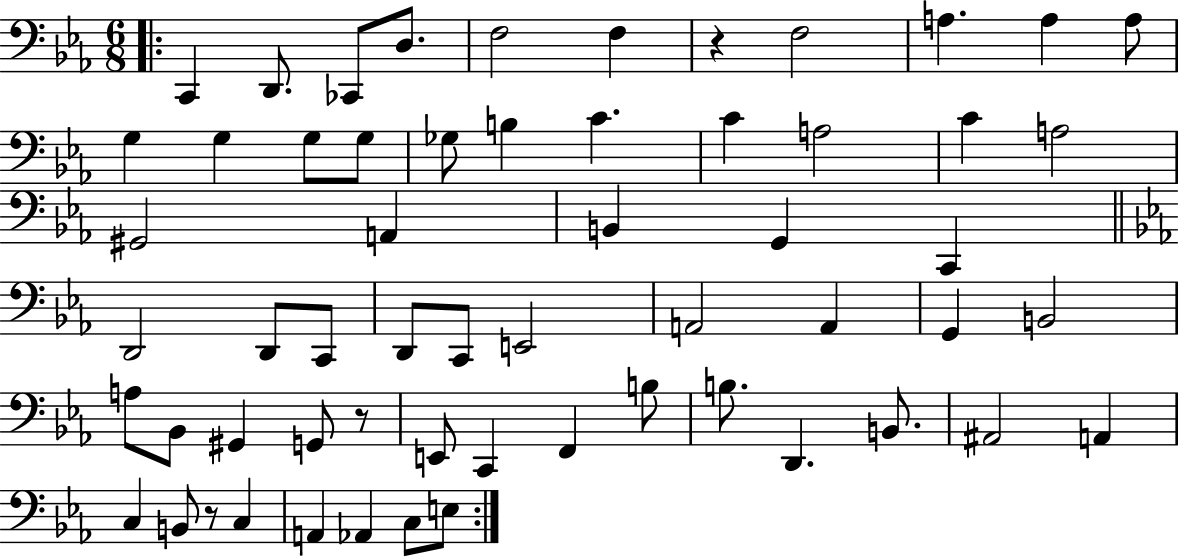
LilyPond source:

{
  \clef bass
  \numericTimeSignature
  \time 6/8
  \key ees \major
  \repeat volta 2 { \bar ".|:" c,4 d,8. ces,8 d8. | f2 f4 | r4 f2 | a4. a4 a8 | \break g4 g4 g8 g8 | ges8 b4 c'4. | c'4 a2 | c'4 a2 | \break gis,2 a,4 | b,4 g,4 c,4 | \bar "||" \break \key c \minor d,2 d,8 c,8 | d,8 c,8 e,2 | a,2 a,4 | g,4 b,2 | \break a8 bes,8 gis,4 g,8 r8 | e,8 c,4 f,4 b8 | b8. d,4. b,8. | ais,2 a,4 | \break c4 b,8 r8 c4 | a,4 aes,4 c8 e8 | }
}